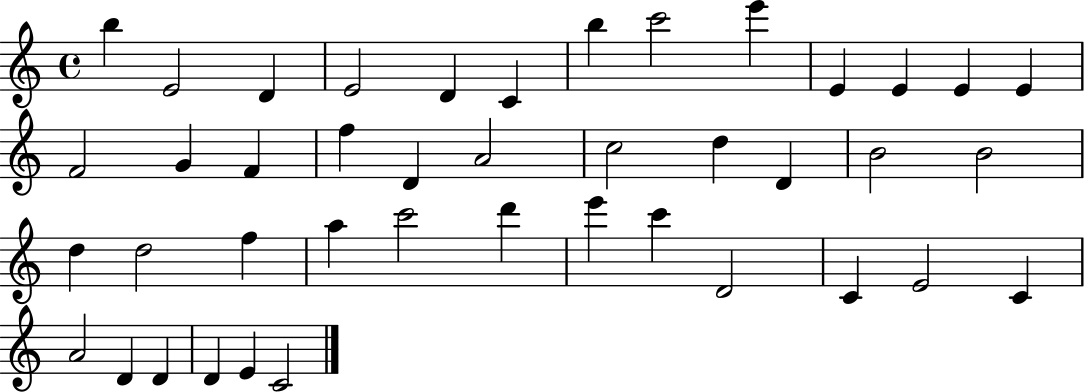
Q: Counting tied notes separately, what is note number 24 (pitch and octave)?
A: B4